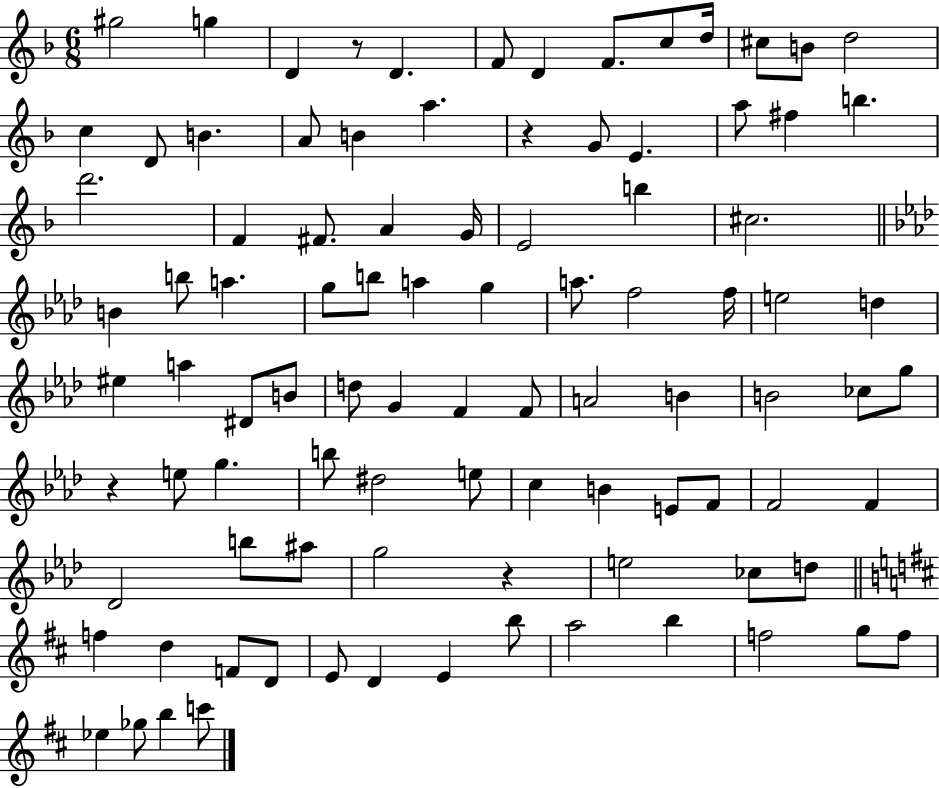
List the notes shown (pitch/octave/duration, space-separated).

G#5/h G5/q D4/q R/e D4/q. F4/e D4/q F4/e. C5/e D5/s C#5/e B4/e D5/h C5/q D4/e B4/q. A4/e B4/q A5/q. R/q G4/e E4/q. A5/e F#5/q B5/q. D6/h. F4/q F#4/e. A4/q G4/s E4/h B5/q C#5/h. B4/q B5/e A5/q. G5/e B5/e A5/q G5/q A5/e. F5/h F5/s E5/h D5/q E#5/q A5/q D#4/e B4/e D5/e G4/q F4/q F4/e A4/h B4/q B4/h Cb5/e G5/e R/q E5/e G5/q. B5/e D#5/h E5/e C5/q B4/q E4/e F4/e F4/h F4/q Db4/h B5/e A#5/e G5/h R/q E5/h Cb5/e D5/e F5/q D5/q F4/e D4/e E4/e D4/q E4/q B5/e A5/h B5/q F5/h G5/e F5/e Eb5/q Gb5/e B5/q C6/e